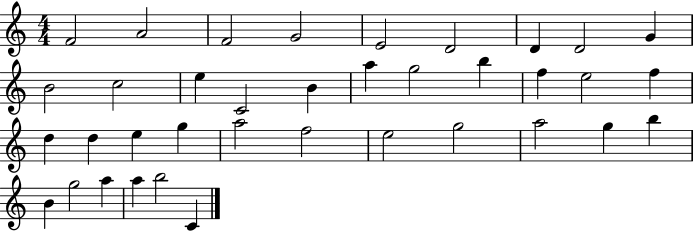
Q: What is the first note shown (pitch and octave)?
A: F4